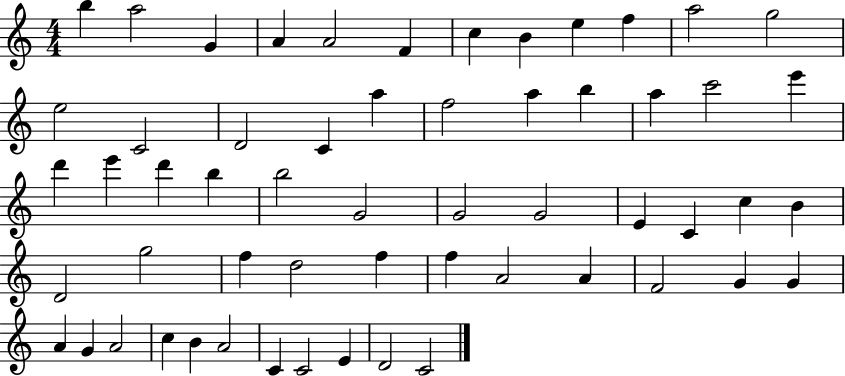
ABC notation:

X:1
T:
M:4/4
L:1/8
K:C
b2 a4 G2 | A2 A4 F2 | c2 B2 e2 f2 | a4 g4 |
e4 C4 | D4 C2 a2 | f4 a2 b2 | a2 c'4 e'2 |
d'2 e'2 d'2 b2 | b4 G4 | G4 G4 | E2 C2 c2 B2 |
D4 g4 | f2 d4 f2 | f2 A4 A2 | F4 G2 G2 |
A2 G2 A4 | c2 B2 A4 | C2 C4 E2 | D4 C4 |]